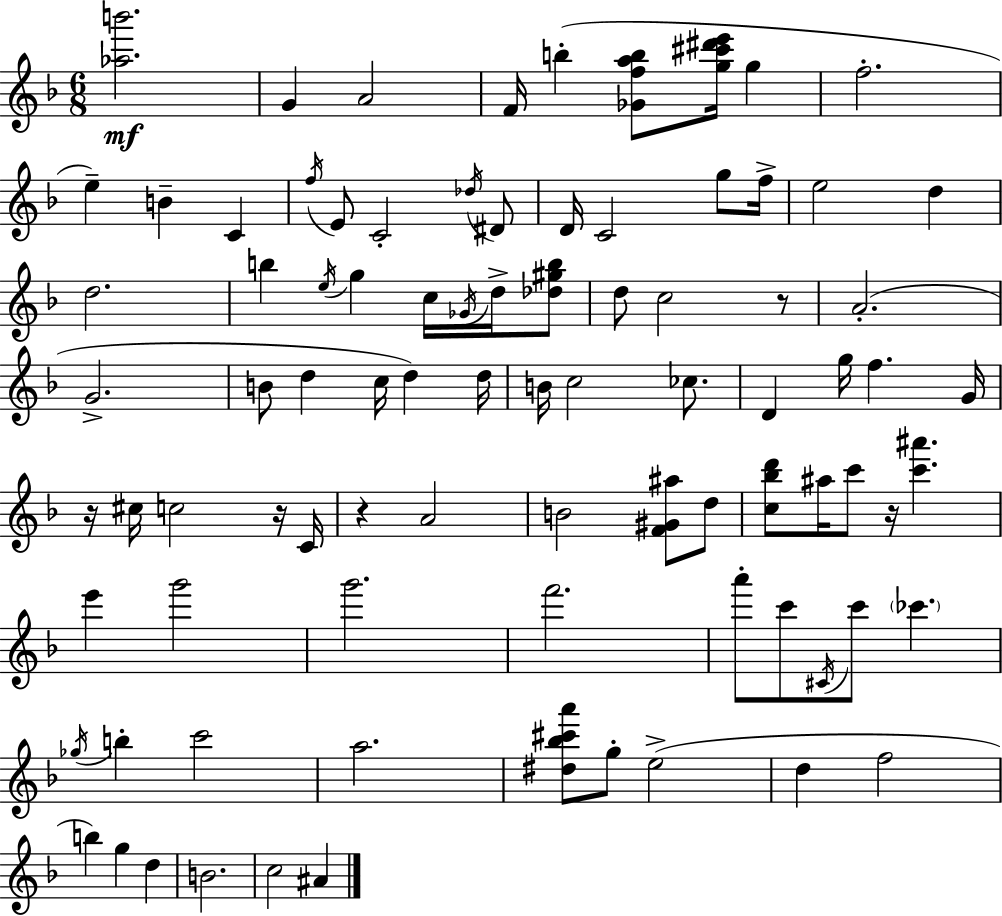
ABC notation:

X:1
T:
M:6/8
L:1/8
K:F
!mf![_a=b']6 | G2 A4 | F/2 (.=b2 [_Gfa=b] [=g^c'^d'e']/2 =g2 | .f6 |
!tenuto!e2) !tenuto!=B2 C2 | {/f/2} E .C4 {/_d/2} ^D | D/2 C4 g !accent!f/2 | e4 d2 |
d6 | =b2 {/e/2} g2 c/2 {/_G/2} !accent!d/2 [_d^g=b] | d c4 z | (.A6 |
!accent!G6 | =B d2 c/2 d2) d/2 | =B/2 c4 _c3/2 | D2 g/2 f3 G/2 |
z/2 ^c/2 =c4 z/2 =C/2 | z2 A4 | =B4 [F^G^a] d | [cbd'] ^a/2 c' z/2 [c'^a']3 |
e'2 g'4 | g'6 | f'6 | .a' c' {/^C/2} =c' _c'3 |
{/_g/2} .=b2 c'4 | a6 | [^db^c'a'] .g (!accent!e4 | d2 f4 |
=b2) g2 d2 | =B6 | c4 ^A2 |]